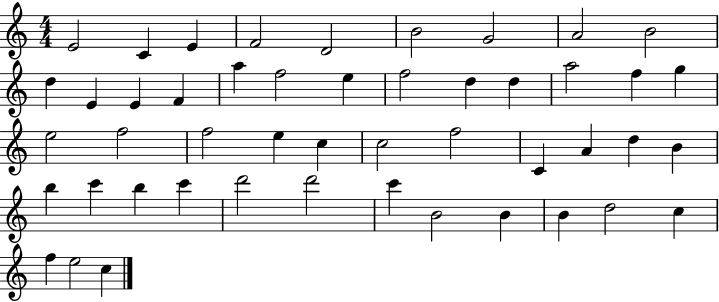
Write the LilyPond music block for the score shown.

{
  \clef treble
  \numericTimeSignature
  \time 4/4
  \key c \major
  e'2 c'4 e'4 | f'2 d'2 | b'2 g'2 | a'2 b'2 | \break d''4 e'4 e'4 f'4 | a''4 f''2 e''4 | f''2 d''4 d''4 | a''2 f''4 g''4 | \break e''2 f''2 | f''2 e''4 c''4 | c''2 f''2 | c'4 a'4 d''4 b'4 | \break b''4 c'''4 b''4 c'''4 | d'''2 d'''2 | c'''4 b'2 b'4 | b'4 d''2 c''4 | \break f''4 e''2 c''4 | \bar "|."
}